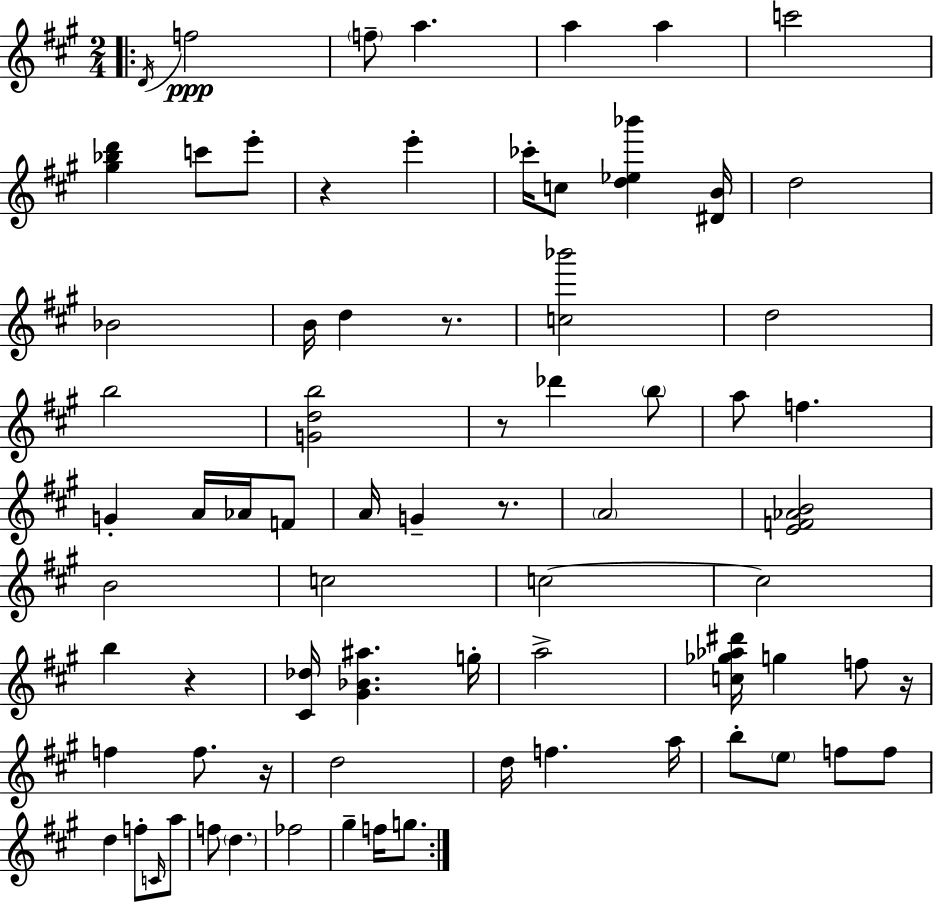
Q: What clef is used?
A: treble